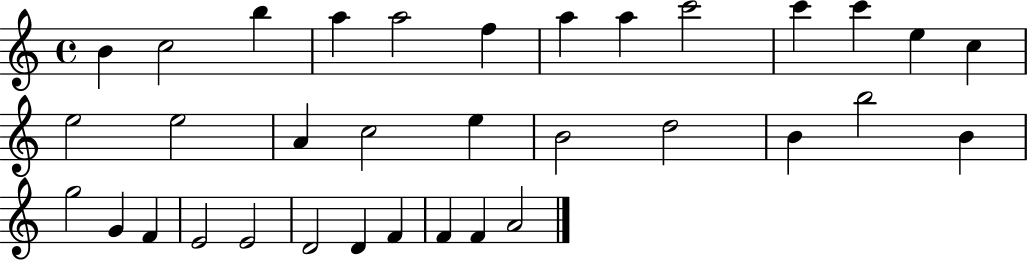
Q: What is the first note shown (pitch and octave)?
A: B4